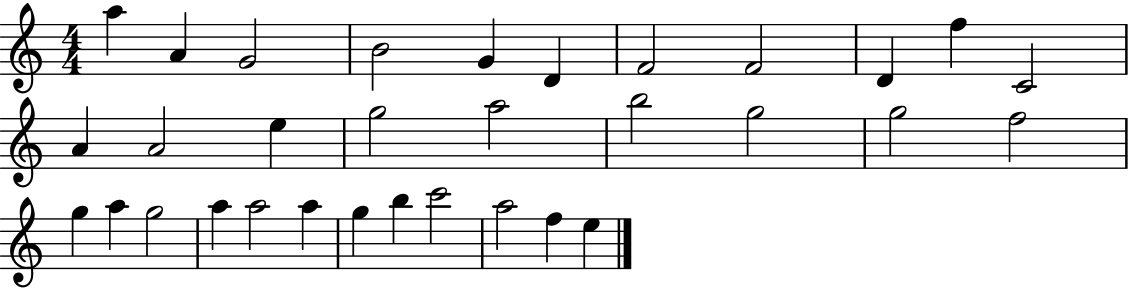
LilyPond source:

{
  \clef treble
  \numericTimeSignature
  \time 4/4
  \key c \major
  a''4 a'4 g'2 | b'2 g'4 d'4 | f'2 f'2 | d'4 f''4 c'2 | \break a'4 a'2 e''4 | g''2 a''2 | b''2 g''2 | g''2 f''2 | \break g''4 a''4 g''2 | a''4 a''2 a''4 | g''4 b''4 c'''2 | a''2 f''4 e''4 | \break \bar "|."
}